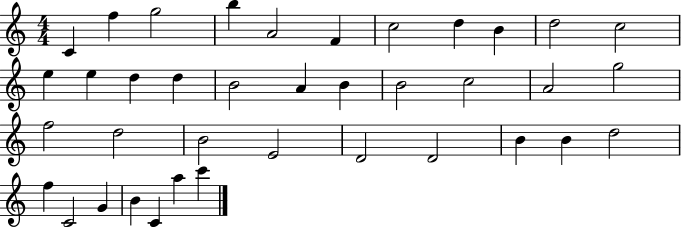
C4/q F5/q G5/h B5/q A4/h F4/q C5/h D5/q B4/q D5/h C5/h E5/q E5/q D5/q D5/q B4/h A4/q B4/q B4/h C5/h A4/h G5/h F5/h D5/h B4/h E4/h D4/h D4/h B4/q B4/q D5/h F5/q C4/h G4/q B4/q C4/q A5/q C6/q